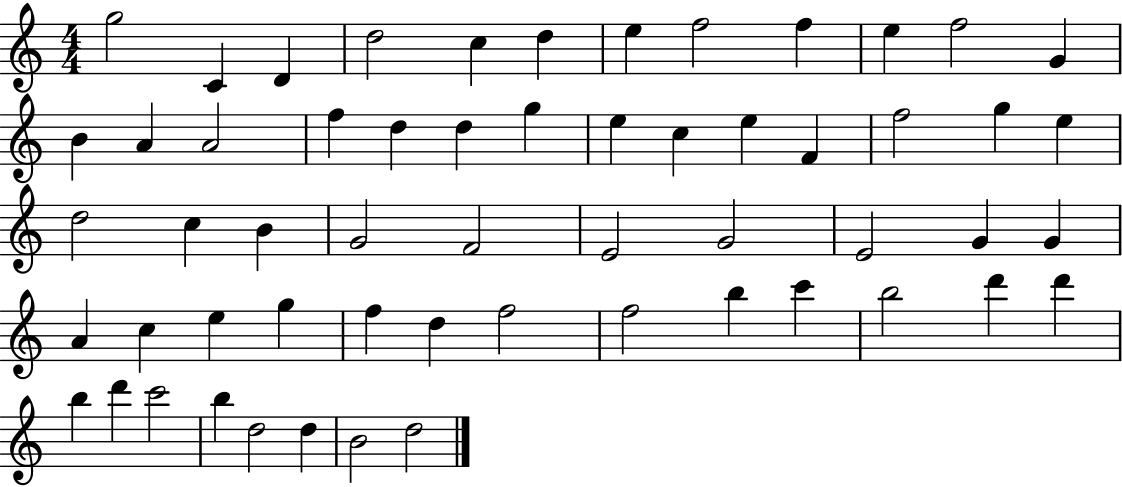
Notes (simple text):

G5/h C4/q D4/q D5/h C5/q D5/q E5/q F5/h F5/q E5/q F5/h G4/q B4/q A4/q A4/h F5/q D5/q D5/q G5/q E5/q C5/q E5/q F4/q F5/h G5/q E5/q D5/h C5/q B4/q G4/h F4/h E4/h G4/h E4/h G4/q G4/q A4/q C5/q E5/q G5/q F5/q D5/q F5/h F5/h B5/q C6/q B5/h D6/q D6/q B5/q D6/q C6/h B5/q D5/h D5/q B4/h D5/h